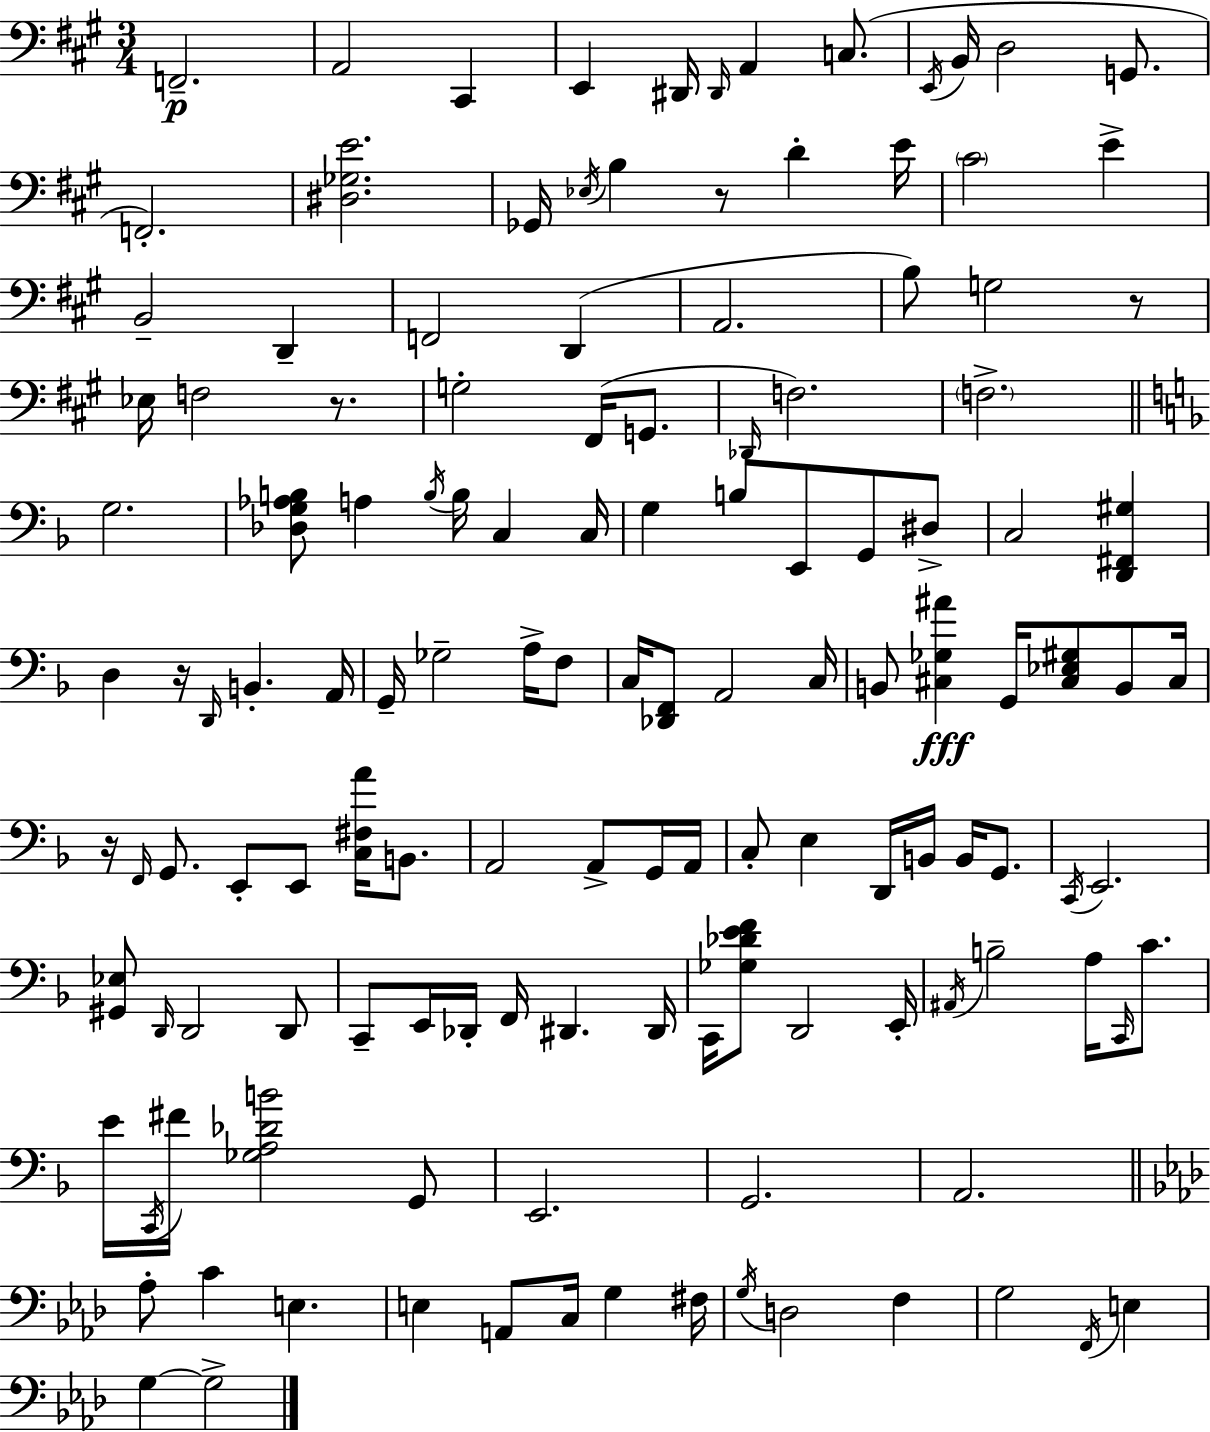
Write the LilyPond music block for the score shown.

{
  \clef bass
  \numericTimeSignature
  \time 3/4
  \key a \major
  f,2.--\p | a,2 cis,4 | e,4 dis,16 \grace { dis,16 } a,4 c8.( | \acciaccatura { e,16 } b,16 d2 g,8. | \break f,2.-.) | <dis ges e'>2. | ges,16 \acciaccatura { ees16 } b4 r8 d'4-. e'16 | \parenthesize cis'2 e'4-> | \break b,2-- d,4-- | f,2 d,4( | a,2. | b8) g2 r8 | \break ees16 f2 r8. | g2-. fis,16( g,8. | \grace { des,16 } f2.) | \parenthesize f2.-> | \break \bar "||" \break \key f \major g2. | <des g aes b>8 a4 \acciaccatura { b16 } b16 c4 c16 | g4 b8 e,8 g,8 dis8-> | c2 <d, fis, gis>4 | \break d4 r16 \grace { d,16 } b,4.-. a,16 | g,16-- ges2-- a16-> f8 | c16 <des, f,>8 a,2 c16 | b,8 <cis ges ais'>4\fff g,16 <cis ees gis>8 b,8 cis16 | \break r16 \grace { f,16 } g,8. e,8-. e,8 <c fis a'>16 b,8. | a,2 a,8-> g,16 a,16 | c8-. e4 d,16 b,16 b,16 g,8. | \acciaccatura { c,16 } e,2. | \break <gis, ees>8 \grace { d,16 } d,2 d,8 | c,8-- e,16 des,16-. f,16 dis,4. dis,16 | c,16 <ges des' e' f'>8 d,2 e,16-. | \acciaccatura { ais,16 } b2-- a16 \grace { c,16 } c'8. | \break e'16 \acciaccatura { c,16 } fis'16 <ges a des' b'>2 g,8 | e,2. | g,2. | a,2. | \break \bar "||" \break \key f \minor aes8-. c'4 e4. | e4 a,8 c16 g4 fis16 | \acciaccatura { g16 } d2 f4 | g2 \acciaccatura { f,16 } e4 | \break g4~ g2-> | \bar "|."
}